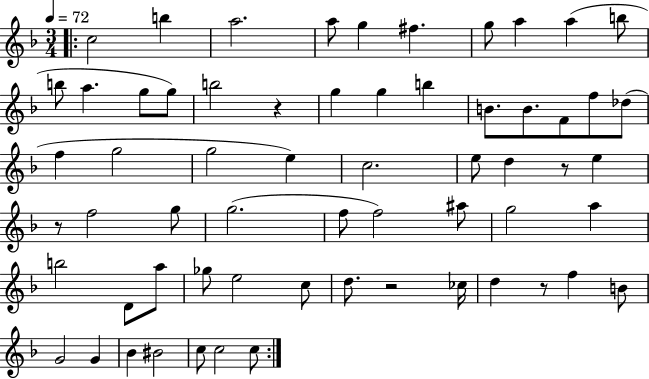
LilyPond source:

{
  \clef treble
  \numericTimeSignature
  \time 3/4
  \key f \major
  \tempo 4 = 72
  \repeat volta 2 { \bar ".|:" c''2 b''4 | a''2. | a''8 g''4 fis''4. | g''8 a''4 a''4( b''8 | \break b''8 a''4. g''8 g''8) | b''2 r4 | g''4 g''4 b''4 | b'8. b'8. f'8 f''8 des''8( | \break f''4 g''2 | g''2 e''4) | c''2. | e''8 d''4 r8 e''4 | \break r8 f''2 g''8 | g''2.( | f''8 f''2) ais''8 | g''2 a''4 | \break b''2 d'8 a''8 | ges''8 e''2 c''8 | d''8. r2 ces''16 | d''4 r8 f''4 b'8 | \break g'2 g'4 | bes'4 bis'2 | c''8 c''2 c''8 | }
}